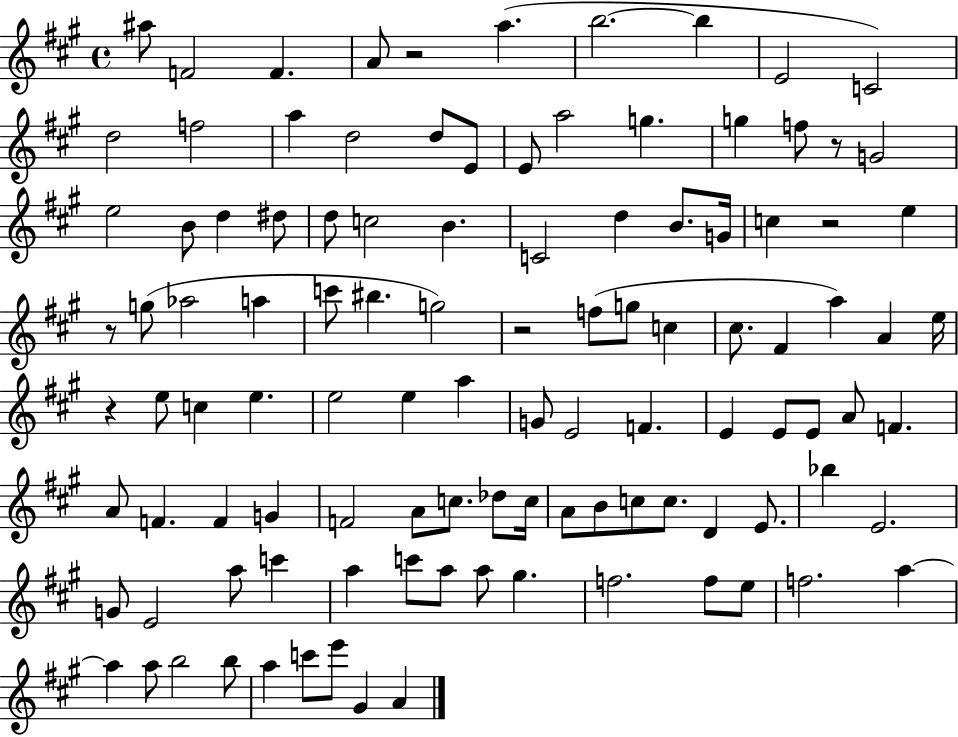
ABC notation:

X:1
T:
M:C
L:1/8
K:A
^a =F4 =F3 | A z4 (a3 | b6- b2 | E4 =C4) |
d4 =f4 | a2 d4 d E | E a4 =g3 | =g2 =f z =G4 |
e4 B d2 ^d | d =c4 B3 | =C4 d2 B3/2 =G/2 | =c2 z4 e2 |
z (=g _a4 =a2 | =c' ^b3 =g4) | z4 (=f =g =c2 | c3/2 F2 a2) A2 e/2 |
z2 e =c2 e3 | e4 e2 a2 | =G E4 =F3 | E2 E E A =F3 |
A =F3 =F2 =G2 | =F4 A =c3/2 _d =c/2 | A B =c =c3/2 D2 E3/2 | _b2 E6 |
=G E4 a =c'2 | a2 =c' a a g3 | =f6 =f e | =f6 a2- |
a2 a b4 b | a2 =c' e' G2 A2 |]